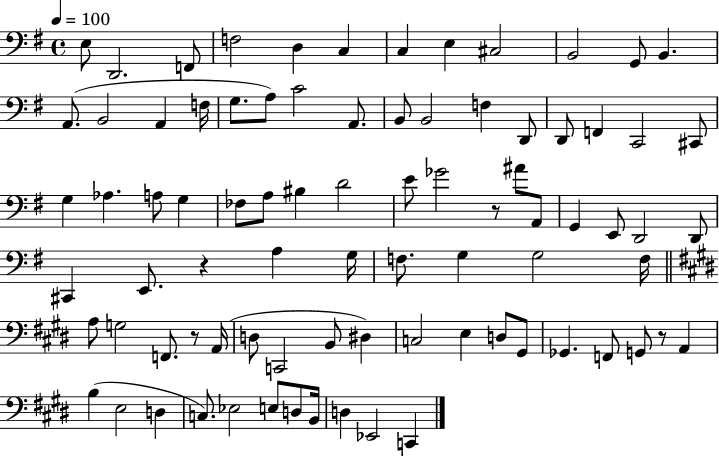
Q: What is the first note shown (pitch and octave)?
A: E3